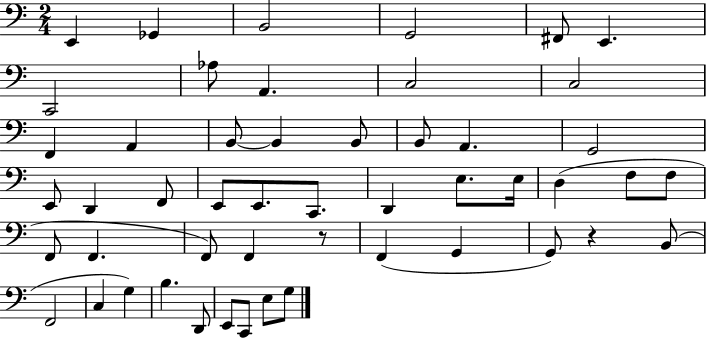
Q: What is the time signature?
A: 2/4